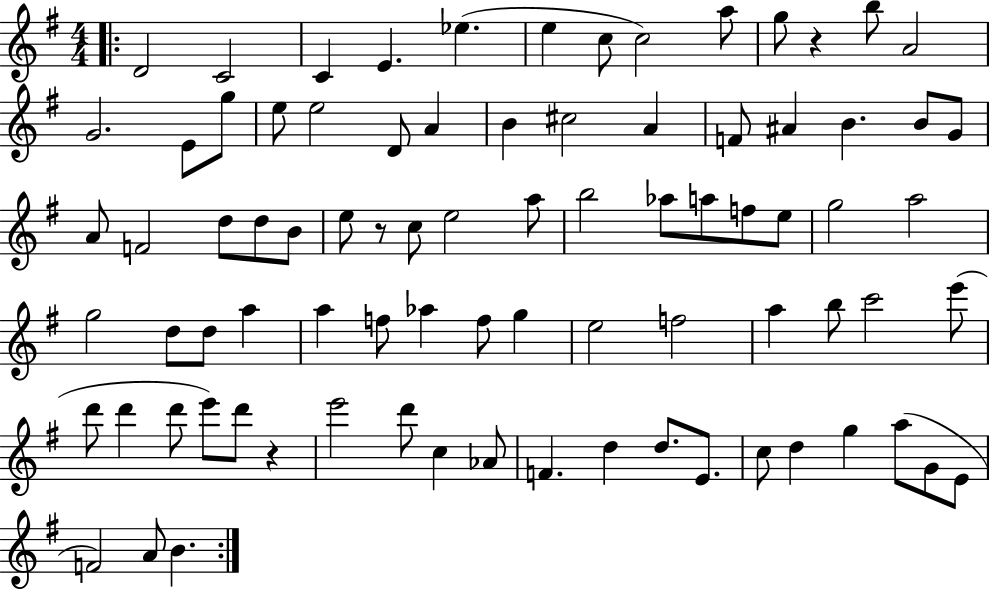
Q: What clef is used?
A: treble